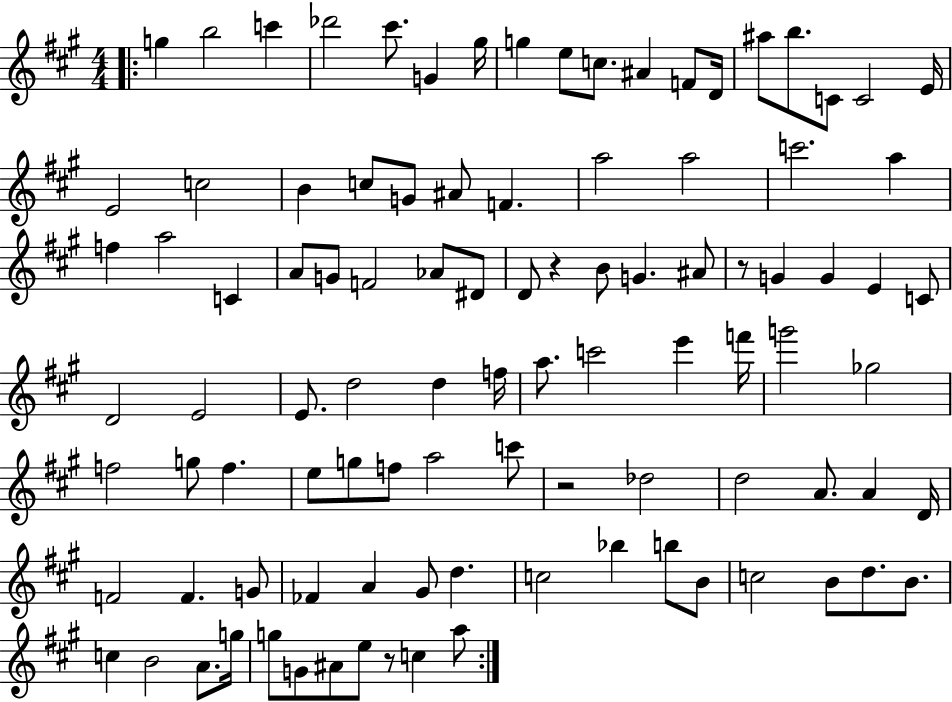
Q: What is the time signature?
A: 4/4